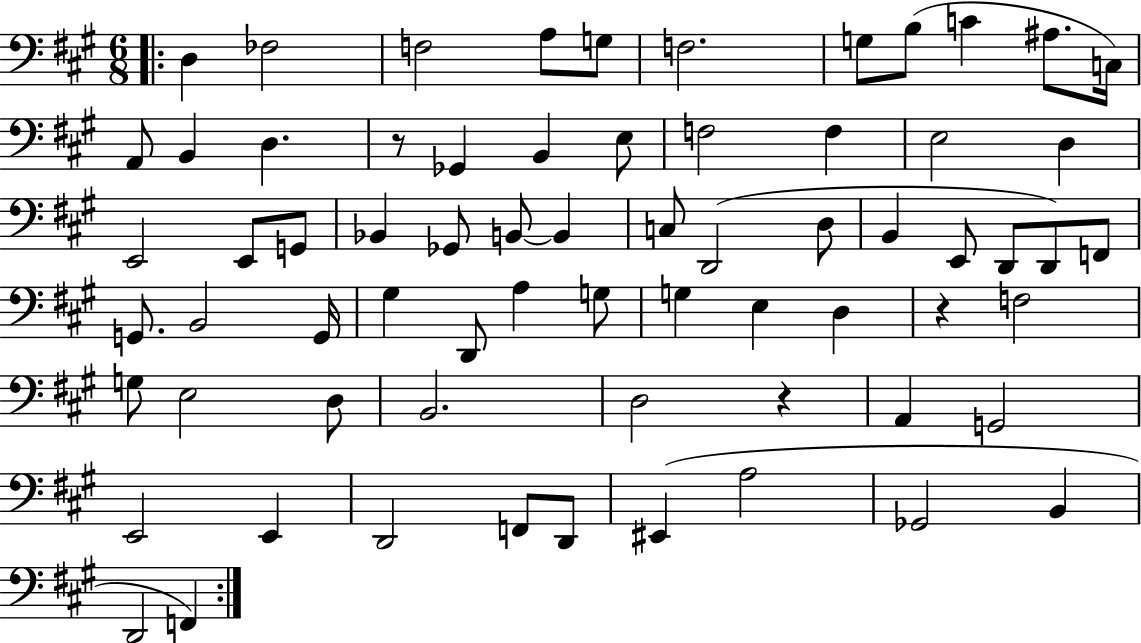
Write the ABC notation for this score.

X:1
T:
M:6/8
L:1/8
K:A clef=bass
|: D,2 _F,4 | =F,4 A, =G, | =F,6 | =G, (B, =C2 ^A,3/2 =C,/2) |
A,, B,,2 D,3 | z _G,,2 B,,2 E, | =F,4 =F,2 | E,4 D,2 |
E,,4 E,, =G,, | _B,,2 _G,, =B,,- =B,,2 | =C, (D,,4 D, | B,,2 E,, D,, D,,) =F,, |
=G,,3/2 B,,4 =G,,/2 | G,2 D,, A,2 =G, | =G,2 E,2 D,2 | z2 =F,4 |
=G, E,4 D, | B,,6 | D,4 z2 | A,,2 =G,,4 |
E,,4 E,,2 | D,,4 =F,, D,, | (^E,,2 A,4 | _G,,4 B,,2 |
D,,4 =F,,2) :|